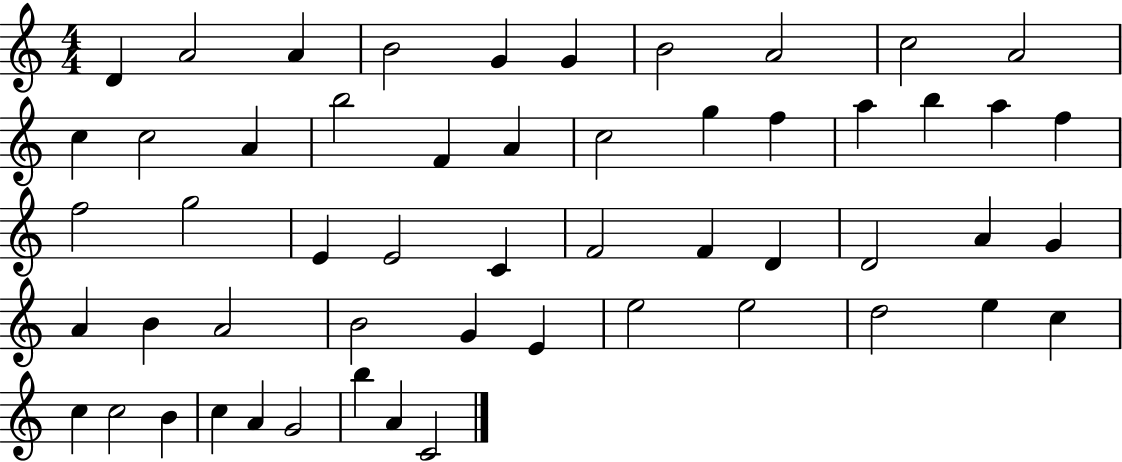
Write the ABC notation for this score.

X:1
T:
M:4/4
L:1/8
K:C
D2 A4 A2 | B4 G2 G2 | B4 A4 | c4 A4 |
c2 c4 A2 | b4 F2 A2 | c4 g2 f2 | a2 b2 a2 f2 |
f4 g4 | E2 E4 C2 | F4 F2 D2 | D4 A2 G2 |
A2 B2 A4 | B4 G2 E2 | e4 e4 | d4 e2 c2 |
c2 c4 B2 | c2 A2 G4 | b2 A2 C4 |]